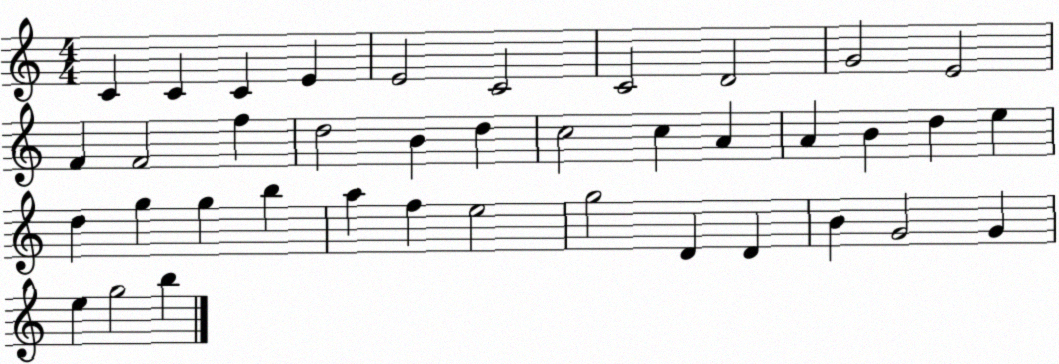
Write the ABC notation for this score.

X:1
T:
M:4/4
L:1/8
K:C
C2 C2 C2 E2 | E4 C4 | C4 D4 | G4 E4 |
F2 F4 f2 | d4 B2 d2 | c4 c2 A2 | A2 B2 d2 e2 |
d2 g2 g2 b2 | a2 f2 e4 | g4 D2 D2 | B2 G4 G2 |
e2 g4 b2 |]